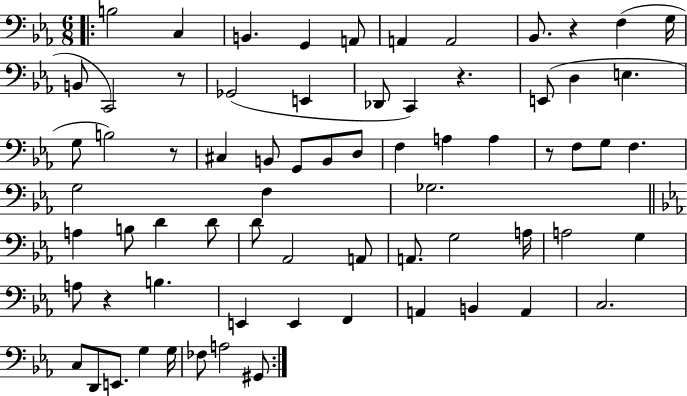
B3/h C3/q B2/q. G2/q A2/e A2/q A2/h Bb2/e. R/q F3/q G3/s B2/e C2/h R/e Gb2/h E2/q Db2/e C2/q R/q. E2/e D3/q E3/q. G3/e B3/h R/e C#3/q B2/e G2/e B2/e D3/e F3/q A3/q A3/q R/e F3/e G3/e F3/q. G3/h F3/q Gb3/h. A3/q B3/e D4/q D4/e D4/e Ab2/h A2/e A2/e. G3/h A3/s A3/h G3/q A3/e R/q B3/q. E2/q E2/q F2/q A2/q B2/q A2/q C3/h. C3/e D2/e E2/e. G3/q G3/s Fb3/e A3/h G#2/e